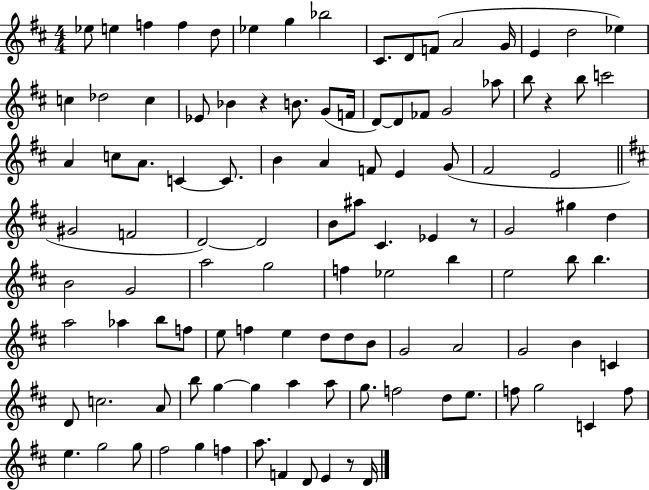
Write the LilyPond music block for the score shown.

{
  \clef treble
  \numericTimeSignature
  \time 4/4
  \key d \major
  ees''8 e''4 f''4 f''4 d''8 | ees''4 g''4 bes''2 | cis'8. d'8 f'8( a'2 g'16 | e'4 d''2 ees''4) | \break c''4 des''2 c''4 | ees'8 bes'4 r4 b'8. g'8( f'16 | d'8~) d'8 fes'8 g'2 aes''8 | b''8 r4 b''8 c'''2 | \break a'4 c''8 a'8. c'4~ c'8. | b'4 a'4 f'8 e'4 g'8( | fis'2 e'2 | \bar "||" \break \key d \major gis'2 f'2 | d'2~) d'2 | b'8 ais''8 cis'4. ees'4 r8 | g'2 gis''4 d''4 | \break b'2 g'2 | a''2 g''2 | f''4 ees''2 b''4 | e''2 b''8 b''4. | \break a''2 aes''4 b''8 f''8 | e''8 f''4 e''4 d''8 d''8 b'8 | g'2 a'2 | g'2 b'4 c'4 | \break d'8 c''2. a'8 | b''8 g''4~ g''4 a''4 a''8 | g''8. f''2 d''8 e''8. | f''8 g''2 c'4 f''8 | \break e''4. g''2 g''8 | fis''2 g''4 f''4 | a''8. f'4 d'8 e'4 r8 d'16 | \bar "|."
}